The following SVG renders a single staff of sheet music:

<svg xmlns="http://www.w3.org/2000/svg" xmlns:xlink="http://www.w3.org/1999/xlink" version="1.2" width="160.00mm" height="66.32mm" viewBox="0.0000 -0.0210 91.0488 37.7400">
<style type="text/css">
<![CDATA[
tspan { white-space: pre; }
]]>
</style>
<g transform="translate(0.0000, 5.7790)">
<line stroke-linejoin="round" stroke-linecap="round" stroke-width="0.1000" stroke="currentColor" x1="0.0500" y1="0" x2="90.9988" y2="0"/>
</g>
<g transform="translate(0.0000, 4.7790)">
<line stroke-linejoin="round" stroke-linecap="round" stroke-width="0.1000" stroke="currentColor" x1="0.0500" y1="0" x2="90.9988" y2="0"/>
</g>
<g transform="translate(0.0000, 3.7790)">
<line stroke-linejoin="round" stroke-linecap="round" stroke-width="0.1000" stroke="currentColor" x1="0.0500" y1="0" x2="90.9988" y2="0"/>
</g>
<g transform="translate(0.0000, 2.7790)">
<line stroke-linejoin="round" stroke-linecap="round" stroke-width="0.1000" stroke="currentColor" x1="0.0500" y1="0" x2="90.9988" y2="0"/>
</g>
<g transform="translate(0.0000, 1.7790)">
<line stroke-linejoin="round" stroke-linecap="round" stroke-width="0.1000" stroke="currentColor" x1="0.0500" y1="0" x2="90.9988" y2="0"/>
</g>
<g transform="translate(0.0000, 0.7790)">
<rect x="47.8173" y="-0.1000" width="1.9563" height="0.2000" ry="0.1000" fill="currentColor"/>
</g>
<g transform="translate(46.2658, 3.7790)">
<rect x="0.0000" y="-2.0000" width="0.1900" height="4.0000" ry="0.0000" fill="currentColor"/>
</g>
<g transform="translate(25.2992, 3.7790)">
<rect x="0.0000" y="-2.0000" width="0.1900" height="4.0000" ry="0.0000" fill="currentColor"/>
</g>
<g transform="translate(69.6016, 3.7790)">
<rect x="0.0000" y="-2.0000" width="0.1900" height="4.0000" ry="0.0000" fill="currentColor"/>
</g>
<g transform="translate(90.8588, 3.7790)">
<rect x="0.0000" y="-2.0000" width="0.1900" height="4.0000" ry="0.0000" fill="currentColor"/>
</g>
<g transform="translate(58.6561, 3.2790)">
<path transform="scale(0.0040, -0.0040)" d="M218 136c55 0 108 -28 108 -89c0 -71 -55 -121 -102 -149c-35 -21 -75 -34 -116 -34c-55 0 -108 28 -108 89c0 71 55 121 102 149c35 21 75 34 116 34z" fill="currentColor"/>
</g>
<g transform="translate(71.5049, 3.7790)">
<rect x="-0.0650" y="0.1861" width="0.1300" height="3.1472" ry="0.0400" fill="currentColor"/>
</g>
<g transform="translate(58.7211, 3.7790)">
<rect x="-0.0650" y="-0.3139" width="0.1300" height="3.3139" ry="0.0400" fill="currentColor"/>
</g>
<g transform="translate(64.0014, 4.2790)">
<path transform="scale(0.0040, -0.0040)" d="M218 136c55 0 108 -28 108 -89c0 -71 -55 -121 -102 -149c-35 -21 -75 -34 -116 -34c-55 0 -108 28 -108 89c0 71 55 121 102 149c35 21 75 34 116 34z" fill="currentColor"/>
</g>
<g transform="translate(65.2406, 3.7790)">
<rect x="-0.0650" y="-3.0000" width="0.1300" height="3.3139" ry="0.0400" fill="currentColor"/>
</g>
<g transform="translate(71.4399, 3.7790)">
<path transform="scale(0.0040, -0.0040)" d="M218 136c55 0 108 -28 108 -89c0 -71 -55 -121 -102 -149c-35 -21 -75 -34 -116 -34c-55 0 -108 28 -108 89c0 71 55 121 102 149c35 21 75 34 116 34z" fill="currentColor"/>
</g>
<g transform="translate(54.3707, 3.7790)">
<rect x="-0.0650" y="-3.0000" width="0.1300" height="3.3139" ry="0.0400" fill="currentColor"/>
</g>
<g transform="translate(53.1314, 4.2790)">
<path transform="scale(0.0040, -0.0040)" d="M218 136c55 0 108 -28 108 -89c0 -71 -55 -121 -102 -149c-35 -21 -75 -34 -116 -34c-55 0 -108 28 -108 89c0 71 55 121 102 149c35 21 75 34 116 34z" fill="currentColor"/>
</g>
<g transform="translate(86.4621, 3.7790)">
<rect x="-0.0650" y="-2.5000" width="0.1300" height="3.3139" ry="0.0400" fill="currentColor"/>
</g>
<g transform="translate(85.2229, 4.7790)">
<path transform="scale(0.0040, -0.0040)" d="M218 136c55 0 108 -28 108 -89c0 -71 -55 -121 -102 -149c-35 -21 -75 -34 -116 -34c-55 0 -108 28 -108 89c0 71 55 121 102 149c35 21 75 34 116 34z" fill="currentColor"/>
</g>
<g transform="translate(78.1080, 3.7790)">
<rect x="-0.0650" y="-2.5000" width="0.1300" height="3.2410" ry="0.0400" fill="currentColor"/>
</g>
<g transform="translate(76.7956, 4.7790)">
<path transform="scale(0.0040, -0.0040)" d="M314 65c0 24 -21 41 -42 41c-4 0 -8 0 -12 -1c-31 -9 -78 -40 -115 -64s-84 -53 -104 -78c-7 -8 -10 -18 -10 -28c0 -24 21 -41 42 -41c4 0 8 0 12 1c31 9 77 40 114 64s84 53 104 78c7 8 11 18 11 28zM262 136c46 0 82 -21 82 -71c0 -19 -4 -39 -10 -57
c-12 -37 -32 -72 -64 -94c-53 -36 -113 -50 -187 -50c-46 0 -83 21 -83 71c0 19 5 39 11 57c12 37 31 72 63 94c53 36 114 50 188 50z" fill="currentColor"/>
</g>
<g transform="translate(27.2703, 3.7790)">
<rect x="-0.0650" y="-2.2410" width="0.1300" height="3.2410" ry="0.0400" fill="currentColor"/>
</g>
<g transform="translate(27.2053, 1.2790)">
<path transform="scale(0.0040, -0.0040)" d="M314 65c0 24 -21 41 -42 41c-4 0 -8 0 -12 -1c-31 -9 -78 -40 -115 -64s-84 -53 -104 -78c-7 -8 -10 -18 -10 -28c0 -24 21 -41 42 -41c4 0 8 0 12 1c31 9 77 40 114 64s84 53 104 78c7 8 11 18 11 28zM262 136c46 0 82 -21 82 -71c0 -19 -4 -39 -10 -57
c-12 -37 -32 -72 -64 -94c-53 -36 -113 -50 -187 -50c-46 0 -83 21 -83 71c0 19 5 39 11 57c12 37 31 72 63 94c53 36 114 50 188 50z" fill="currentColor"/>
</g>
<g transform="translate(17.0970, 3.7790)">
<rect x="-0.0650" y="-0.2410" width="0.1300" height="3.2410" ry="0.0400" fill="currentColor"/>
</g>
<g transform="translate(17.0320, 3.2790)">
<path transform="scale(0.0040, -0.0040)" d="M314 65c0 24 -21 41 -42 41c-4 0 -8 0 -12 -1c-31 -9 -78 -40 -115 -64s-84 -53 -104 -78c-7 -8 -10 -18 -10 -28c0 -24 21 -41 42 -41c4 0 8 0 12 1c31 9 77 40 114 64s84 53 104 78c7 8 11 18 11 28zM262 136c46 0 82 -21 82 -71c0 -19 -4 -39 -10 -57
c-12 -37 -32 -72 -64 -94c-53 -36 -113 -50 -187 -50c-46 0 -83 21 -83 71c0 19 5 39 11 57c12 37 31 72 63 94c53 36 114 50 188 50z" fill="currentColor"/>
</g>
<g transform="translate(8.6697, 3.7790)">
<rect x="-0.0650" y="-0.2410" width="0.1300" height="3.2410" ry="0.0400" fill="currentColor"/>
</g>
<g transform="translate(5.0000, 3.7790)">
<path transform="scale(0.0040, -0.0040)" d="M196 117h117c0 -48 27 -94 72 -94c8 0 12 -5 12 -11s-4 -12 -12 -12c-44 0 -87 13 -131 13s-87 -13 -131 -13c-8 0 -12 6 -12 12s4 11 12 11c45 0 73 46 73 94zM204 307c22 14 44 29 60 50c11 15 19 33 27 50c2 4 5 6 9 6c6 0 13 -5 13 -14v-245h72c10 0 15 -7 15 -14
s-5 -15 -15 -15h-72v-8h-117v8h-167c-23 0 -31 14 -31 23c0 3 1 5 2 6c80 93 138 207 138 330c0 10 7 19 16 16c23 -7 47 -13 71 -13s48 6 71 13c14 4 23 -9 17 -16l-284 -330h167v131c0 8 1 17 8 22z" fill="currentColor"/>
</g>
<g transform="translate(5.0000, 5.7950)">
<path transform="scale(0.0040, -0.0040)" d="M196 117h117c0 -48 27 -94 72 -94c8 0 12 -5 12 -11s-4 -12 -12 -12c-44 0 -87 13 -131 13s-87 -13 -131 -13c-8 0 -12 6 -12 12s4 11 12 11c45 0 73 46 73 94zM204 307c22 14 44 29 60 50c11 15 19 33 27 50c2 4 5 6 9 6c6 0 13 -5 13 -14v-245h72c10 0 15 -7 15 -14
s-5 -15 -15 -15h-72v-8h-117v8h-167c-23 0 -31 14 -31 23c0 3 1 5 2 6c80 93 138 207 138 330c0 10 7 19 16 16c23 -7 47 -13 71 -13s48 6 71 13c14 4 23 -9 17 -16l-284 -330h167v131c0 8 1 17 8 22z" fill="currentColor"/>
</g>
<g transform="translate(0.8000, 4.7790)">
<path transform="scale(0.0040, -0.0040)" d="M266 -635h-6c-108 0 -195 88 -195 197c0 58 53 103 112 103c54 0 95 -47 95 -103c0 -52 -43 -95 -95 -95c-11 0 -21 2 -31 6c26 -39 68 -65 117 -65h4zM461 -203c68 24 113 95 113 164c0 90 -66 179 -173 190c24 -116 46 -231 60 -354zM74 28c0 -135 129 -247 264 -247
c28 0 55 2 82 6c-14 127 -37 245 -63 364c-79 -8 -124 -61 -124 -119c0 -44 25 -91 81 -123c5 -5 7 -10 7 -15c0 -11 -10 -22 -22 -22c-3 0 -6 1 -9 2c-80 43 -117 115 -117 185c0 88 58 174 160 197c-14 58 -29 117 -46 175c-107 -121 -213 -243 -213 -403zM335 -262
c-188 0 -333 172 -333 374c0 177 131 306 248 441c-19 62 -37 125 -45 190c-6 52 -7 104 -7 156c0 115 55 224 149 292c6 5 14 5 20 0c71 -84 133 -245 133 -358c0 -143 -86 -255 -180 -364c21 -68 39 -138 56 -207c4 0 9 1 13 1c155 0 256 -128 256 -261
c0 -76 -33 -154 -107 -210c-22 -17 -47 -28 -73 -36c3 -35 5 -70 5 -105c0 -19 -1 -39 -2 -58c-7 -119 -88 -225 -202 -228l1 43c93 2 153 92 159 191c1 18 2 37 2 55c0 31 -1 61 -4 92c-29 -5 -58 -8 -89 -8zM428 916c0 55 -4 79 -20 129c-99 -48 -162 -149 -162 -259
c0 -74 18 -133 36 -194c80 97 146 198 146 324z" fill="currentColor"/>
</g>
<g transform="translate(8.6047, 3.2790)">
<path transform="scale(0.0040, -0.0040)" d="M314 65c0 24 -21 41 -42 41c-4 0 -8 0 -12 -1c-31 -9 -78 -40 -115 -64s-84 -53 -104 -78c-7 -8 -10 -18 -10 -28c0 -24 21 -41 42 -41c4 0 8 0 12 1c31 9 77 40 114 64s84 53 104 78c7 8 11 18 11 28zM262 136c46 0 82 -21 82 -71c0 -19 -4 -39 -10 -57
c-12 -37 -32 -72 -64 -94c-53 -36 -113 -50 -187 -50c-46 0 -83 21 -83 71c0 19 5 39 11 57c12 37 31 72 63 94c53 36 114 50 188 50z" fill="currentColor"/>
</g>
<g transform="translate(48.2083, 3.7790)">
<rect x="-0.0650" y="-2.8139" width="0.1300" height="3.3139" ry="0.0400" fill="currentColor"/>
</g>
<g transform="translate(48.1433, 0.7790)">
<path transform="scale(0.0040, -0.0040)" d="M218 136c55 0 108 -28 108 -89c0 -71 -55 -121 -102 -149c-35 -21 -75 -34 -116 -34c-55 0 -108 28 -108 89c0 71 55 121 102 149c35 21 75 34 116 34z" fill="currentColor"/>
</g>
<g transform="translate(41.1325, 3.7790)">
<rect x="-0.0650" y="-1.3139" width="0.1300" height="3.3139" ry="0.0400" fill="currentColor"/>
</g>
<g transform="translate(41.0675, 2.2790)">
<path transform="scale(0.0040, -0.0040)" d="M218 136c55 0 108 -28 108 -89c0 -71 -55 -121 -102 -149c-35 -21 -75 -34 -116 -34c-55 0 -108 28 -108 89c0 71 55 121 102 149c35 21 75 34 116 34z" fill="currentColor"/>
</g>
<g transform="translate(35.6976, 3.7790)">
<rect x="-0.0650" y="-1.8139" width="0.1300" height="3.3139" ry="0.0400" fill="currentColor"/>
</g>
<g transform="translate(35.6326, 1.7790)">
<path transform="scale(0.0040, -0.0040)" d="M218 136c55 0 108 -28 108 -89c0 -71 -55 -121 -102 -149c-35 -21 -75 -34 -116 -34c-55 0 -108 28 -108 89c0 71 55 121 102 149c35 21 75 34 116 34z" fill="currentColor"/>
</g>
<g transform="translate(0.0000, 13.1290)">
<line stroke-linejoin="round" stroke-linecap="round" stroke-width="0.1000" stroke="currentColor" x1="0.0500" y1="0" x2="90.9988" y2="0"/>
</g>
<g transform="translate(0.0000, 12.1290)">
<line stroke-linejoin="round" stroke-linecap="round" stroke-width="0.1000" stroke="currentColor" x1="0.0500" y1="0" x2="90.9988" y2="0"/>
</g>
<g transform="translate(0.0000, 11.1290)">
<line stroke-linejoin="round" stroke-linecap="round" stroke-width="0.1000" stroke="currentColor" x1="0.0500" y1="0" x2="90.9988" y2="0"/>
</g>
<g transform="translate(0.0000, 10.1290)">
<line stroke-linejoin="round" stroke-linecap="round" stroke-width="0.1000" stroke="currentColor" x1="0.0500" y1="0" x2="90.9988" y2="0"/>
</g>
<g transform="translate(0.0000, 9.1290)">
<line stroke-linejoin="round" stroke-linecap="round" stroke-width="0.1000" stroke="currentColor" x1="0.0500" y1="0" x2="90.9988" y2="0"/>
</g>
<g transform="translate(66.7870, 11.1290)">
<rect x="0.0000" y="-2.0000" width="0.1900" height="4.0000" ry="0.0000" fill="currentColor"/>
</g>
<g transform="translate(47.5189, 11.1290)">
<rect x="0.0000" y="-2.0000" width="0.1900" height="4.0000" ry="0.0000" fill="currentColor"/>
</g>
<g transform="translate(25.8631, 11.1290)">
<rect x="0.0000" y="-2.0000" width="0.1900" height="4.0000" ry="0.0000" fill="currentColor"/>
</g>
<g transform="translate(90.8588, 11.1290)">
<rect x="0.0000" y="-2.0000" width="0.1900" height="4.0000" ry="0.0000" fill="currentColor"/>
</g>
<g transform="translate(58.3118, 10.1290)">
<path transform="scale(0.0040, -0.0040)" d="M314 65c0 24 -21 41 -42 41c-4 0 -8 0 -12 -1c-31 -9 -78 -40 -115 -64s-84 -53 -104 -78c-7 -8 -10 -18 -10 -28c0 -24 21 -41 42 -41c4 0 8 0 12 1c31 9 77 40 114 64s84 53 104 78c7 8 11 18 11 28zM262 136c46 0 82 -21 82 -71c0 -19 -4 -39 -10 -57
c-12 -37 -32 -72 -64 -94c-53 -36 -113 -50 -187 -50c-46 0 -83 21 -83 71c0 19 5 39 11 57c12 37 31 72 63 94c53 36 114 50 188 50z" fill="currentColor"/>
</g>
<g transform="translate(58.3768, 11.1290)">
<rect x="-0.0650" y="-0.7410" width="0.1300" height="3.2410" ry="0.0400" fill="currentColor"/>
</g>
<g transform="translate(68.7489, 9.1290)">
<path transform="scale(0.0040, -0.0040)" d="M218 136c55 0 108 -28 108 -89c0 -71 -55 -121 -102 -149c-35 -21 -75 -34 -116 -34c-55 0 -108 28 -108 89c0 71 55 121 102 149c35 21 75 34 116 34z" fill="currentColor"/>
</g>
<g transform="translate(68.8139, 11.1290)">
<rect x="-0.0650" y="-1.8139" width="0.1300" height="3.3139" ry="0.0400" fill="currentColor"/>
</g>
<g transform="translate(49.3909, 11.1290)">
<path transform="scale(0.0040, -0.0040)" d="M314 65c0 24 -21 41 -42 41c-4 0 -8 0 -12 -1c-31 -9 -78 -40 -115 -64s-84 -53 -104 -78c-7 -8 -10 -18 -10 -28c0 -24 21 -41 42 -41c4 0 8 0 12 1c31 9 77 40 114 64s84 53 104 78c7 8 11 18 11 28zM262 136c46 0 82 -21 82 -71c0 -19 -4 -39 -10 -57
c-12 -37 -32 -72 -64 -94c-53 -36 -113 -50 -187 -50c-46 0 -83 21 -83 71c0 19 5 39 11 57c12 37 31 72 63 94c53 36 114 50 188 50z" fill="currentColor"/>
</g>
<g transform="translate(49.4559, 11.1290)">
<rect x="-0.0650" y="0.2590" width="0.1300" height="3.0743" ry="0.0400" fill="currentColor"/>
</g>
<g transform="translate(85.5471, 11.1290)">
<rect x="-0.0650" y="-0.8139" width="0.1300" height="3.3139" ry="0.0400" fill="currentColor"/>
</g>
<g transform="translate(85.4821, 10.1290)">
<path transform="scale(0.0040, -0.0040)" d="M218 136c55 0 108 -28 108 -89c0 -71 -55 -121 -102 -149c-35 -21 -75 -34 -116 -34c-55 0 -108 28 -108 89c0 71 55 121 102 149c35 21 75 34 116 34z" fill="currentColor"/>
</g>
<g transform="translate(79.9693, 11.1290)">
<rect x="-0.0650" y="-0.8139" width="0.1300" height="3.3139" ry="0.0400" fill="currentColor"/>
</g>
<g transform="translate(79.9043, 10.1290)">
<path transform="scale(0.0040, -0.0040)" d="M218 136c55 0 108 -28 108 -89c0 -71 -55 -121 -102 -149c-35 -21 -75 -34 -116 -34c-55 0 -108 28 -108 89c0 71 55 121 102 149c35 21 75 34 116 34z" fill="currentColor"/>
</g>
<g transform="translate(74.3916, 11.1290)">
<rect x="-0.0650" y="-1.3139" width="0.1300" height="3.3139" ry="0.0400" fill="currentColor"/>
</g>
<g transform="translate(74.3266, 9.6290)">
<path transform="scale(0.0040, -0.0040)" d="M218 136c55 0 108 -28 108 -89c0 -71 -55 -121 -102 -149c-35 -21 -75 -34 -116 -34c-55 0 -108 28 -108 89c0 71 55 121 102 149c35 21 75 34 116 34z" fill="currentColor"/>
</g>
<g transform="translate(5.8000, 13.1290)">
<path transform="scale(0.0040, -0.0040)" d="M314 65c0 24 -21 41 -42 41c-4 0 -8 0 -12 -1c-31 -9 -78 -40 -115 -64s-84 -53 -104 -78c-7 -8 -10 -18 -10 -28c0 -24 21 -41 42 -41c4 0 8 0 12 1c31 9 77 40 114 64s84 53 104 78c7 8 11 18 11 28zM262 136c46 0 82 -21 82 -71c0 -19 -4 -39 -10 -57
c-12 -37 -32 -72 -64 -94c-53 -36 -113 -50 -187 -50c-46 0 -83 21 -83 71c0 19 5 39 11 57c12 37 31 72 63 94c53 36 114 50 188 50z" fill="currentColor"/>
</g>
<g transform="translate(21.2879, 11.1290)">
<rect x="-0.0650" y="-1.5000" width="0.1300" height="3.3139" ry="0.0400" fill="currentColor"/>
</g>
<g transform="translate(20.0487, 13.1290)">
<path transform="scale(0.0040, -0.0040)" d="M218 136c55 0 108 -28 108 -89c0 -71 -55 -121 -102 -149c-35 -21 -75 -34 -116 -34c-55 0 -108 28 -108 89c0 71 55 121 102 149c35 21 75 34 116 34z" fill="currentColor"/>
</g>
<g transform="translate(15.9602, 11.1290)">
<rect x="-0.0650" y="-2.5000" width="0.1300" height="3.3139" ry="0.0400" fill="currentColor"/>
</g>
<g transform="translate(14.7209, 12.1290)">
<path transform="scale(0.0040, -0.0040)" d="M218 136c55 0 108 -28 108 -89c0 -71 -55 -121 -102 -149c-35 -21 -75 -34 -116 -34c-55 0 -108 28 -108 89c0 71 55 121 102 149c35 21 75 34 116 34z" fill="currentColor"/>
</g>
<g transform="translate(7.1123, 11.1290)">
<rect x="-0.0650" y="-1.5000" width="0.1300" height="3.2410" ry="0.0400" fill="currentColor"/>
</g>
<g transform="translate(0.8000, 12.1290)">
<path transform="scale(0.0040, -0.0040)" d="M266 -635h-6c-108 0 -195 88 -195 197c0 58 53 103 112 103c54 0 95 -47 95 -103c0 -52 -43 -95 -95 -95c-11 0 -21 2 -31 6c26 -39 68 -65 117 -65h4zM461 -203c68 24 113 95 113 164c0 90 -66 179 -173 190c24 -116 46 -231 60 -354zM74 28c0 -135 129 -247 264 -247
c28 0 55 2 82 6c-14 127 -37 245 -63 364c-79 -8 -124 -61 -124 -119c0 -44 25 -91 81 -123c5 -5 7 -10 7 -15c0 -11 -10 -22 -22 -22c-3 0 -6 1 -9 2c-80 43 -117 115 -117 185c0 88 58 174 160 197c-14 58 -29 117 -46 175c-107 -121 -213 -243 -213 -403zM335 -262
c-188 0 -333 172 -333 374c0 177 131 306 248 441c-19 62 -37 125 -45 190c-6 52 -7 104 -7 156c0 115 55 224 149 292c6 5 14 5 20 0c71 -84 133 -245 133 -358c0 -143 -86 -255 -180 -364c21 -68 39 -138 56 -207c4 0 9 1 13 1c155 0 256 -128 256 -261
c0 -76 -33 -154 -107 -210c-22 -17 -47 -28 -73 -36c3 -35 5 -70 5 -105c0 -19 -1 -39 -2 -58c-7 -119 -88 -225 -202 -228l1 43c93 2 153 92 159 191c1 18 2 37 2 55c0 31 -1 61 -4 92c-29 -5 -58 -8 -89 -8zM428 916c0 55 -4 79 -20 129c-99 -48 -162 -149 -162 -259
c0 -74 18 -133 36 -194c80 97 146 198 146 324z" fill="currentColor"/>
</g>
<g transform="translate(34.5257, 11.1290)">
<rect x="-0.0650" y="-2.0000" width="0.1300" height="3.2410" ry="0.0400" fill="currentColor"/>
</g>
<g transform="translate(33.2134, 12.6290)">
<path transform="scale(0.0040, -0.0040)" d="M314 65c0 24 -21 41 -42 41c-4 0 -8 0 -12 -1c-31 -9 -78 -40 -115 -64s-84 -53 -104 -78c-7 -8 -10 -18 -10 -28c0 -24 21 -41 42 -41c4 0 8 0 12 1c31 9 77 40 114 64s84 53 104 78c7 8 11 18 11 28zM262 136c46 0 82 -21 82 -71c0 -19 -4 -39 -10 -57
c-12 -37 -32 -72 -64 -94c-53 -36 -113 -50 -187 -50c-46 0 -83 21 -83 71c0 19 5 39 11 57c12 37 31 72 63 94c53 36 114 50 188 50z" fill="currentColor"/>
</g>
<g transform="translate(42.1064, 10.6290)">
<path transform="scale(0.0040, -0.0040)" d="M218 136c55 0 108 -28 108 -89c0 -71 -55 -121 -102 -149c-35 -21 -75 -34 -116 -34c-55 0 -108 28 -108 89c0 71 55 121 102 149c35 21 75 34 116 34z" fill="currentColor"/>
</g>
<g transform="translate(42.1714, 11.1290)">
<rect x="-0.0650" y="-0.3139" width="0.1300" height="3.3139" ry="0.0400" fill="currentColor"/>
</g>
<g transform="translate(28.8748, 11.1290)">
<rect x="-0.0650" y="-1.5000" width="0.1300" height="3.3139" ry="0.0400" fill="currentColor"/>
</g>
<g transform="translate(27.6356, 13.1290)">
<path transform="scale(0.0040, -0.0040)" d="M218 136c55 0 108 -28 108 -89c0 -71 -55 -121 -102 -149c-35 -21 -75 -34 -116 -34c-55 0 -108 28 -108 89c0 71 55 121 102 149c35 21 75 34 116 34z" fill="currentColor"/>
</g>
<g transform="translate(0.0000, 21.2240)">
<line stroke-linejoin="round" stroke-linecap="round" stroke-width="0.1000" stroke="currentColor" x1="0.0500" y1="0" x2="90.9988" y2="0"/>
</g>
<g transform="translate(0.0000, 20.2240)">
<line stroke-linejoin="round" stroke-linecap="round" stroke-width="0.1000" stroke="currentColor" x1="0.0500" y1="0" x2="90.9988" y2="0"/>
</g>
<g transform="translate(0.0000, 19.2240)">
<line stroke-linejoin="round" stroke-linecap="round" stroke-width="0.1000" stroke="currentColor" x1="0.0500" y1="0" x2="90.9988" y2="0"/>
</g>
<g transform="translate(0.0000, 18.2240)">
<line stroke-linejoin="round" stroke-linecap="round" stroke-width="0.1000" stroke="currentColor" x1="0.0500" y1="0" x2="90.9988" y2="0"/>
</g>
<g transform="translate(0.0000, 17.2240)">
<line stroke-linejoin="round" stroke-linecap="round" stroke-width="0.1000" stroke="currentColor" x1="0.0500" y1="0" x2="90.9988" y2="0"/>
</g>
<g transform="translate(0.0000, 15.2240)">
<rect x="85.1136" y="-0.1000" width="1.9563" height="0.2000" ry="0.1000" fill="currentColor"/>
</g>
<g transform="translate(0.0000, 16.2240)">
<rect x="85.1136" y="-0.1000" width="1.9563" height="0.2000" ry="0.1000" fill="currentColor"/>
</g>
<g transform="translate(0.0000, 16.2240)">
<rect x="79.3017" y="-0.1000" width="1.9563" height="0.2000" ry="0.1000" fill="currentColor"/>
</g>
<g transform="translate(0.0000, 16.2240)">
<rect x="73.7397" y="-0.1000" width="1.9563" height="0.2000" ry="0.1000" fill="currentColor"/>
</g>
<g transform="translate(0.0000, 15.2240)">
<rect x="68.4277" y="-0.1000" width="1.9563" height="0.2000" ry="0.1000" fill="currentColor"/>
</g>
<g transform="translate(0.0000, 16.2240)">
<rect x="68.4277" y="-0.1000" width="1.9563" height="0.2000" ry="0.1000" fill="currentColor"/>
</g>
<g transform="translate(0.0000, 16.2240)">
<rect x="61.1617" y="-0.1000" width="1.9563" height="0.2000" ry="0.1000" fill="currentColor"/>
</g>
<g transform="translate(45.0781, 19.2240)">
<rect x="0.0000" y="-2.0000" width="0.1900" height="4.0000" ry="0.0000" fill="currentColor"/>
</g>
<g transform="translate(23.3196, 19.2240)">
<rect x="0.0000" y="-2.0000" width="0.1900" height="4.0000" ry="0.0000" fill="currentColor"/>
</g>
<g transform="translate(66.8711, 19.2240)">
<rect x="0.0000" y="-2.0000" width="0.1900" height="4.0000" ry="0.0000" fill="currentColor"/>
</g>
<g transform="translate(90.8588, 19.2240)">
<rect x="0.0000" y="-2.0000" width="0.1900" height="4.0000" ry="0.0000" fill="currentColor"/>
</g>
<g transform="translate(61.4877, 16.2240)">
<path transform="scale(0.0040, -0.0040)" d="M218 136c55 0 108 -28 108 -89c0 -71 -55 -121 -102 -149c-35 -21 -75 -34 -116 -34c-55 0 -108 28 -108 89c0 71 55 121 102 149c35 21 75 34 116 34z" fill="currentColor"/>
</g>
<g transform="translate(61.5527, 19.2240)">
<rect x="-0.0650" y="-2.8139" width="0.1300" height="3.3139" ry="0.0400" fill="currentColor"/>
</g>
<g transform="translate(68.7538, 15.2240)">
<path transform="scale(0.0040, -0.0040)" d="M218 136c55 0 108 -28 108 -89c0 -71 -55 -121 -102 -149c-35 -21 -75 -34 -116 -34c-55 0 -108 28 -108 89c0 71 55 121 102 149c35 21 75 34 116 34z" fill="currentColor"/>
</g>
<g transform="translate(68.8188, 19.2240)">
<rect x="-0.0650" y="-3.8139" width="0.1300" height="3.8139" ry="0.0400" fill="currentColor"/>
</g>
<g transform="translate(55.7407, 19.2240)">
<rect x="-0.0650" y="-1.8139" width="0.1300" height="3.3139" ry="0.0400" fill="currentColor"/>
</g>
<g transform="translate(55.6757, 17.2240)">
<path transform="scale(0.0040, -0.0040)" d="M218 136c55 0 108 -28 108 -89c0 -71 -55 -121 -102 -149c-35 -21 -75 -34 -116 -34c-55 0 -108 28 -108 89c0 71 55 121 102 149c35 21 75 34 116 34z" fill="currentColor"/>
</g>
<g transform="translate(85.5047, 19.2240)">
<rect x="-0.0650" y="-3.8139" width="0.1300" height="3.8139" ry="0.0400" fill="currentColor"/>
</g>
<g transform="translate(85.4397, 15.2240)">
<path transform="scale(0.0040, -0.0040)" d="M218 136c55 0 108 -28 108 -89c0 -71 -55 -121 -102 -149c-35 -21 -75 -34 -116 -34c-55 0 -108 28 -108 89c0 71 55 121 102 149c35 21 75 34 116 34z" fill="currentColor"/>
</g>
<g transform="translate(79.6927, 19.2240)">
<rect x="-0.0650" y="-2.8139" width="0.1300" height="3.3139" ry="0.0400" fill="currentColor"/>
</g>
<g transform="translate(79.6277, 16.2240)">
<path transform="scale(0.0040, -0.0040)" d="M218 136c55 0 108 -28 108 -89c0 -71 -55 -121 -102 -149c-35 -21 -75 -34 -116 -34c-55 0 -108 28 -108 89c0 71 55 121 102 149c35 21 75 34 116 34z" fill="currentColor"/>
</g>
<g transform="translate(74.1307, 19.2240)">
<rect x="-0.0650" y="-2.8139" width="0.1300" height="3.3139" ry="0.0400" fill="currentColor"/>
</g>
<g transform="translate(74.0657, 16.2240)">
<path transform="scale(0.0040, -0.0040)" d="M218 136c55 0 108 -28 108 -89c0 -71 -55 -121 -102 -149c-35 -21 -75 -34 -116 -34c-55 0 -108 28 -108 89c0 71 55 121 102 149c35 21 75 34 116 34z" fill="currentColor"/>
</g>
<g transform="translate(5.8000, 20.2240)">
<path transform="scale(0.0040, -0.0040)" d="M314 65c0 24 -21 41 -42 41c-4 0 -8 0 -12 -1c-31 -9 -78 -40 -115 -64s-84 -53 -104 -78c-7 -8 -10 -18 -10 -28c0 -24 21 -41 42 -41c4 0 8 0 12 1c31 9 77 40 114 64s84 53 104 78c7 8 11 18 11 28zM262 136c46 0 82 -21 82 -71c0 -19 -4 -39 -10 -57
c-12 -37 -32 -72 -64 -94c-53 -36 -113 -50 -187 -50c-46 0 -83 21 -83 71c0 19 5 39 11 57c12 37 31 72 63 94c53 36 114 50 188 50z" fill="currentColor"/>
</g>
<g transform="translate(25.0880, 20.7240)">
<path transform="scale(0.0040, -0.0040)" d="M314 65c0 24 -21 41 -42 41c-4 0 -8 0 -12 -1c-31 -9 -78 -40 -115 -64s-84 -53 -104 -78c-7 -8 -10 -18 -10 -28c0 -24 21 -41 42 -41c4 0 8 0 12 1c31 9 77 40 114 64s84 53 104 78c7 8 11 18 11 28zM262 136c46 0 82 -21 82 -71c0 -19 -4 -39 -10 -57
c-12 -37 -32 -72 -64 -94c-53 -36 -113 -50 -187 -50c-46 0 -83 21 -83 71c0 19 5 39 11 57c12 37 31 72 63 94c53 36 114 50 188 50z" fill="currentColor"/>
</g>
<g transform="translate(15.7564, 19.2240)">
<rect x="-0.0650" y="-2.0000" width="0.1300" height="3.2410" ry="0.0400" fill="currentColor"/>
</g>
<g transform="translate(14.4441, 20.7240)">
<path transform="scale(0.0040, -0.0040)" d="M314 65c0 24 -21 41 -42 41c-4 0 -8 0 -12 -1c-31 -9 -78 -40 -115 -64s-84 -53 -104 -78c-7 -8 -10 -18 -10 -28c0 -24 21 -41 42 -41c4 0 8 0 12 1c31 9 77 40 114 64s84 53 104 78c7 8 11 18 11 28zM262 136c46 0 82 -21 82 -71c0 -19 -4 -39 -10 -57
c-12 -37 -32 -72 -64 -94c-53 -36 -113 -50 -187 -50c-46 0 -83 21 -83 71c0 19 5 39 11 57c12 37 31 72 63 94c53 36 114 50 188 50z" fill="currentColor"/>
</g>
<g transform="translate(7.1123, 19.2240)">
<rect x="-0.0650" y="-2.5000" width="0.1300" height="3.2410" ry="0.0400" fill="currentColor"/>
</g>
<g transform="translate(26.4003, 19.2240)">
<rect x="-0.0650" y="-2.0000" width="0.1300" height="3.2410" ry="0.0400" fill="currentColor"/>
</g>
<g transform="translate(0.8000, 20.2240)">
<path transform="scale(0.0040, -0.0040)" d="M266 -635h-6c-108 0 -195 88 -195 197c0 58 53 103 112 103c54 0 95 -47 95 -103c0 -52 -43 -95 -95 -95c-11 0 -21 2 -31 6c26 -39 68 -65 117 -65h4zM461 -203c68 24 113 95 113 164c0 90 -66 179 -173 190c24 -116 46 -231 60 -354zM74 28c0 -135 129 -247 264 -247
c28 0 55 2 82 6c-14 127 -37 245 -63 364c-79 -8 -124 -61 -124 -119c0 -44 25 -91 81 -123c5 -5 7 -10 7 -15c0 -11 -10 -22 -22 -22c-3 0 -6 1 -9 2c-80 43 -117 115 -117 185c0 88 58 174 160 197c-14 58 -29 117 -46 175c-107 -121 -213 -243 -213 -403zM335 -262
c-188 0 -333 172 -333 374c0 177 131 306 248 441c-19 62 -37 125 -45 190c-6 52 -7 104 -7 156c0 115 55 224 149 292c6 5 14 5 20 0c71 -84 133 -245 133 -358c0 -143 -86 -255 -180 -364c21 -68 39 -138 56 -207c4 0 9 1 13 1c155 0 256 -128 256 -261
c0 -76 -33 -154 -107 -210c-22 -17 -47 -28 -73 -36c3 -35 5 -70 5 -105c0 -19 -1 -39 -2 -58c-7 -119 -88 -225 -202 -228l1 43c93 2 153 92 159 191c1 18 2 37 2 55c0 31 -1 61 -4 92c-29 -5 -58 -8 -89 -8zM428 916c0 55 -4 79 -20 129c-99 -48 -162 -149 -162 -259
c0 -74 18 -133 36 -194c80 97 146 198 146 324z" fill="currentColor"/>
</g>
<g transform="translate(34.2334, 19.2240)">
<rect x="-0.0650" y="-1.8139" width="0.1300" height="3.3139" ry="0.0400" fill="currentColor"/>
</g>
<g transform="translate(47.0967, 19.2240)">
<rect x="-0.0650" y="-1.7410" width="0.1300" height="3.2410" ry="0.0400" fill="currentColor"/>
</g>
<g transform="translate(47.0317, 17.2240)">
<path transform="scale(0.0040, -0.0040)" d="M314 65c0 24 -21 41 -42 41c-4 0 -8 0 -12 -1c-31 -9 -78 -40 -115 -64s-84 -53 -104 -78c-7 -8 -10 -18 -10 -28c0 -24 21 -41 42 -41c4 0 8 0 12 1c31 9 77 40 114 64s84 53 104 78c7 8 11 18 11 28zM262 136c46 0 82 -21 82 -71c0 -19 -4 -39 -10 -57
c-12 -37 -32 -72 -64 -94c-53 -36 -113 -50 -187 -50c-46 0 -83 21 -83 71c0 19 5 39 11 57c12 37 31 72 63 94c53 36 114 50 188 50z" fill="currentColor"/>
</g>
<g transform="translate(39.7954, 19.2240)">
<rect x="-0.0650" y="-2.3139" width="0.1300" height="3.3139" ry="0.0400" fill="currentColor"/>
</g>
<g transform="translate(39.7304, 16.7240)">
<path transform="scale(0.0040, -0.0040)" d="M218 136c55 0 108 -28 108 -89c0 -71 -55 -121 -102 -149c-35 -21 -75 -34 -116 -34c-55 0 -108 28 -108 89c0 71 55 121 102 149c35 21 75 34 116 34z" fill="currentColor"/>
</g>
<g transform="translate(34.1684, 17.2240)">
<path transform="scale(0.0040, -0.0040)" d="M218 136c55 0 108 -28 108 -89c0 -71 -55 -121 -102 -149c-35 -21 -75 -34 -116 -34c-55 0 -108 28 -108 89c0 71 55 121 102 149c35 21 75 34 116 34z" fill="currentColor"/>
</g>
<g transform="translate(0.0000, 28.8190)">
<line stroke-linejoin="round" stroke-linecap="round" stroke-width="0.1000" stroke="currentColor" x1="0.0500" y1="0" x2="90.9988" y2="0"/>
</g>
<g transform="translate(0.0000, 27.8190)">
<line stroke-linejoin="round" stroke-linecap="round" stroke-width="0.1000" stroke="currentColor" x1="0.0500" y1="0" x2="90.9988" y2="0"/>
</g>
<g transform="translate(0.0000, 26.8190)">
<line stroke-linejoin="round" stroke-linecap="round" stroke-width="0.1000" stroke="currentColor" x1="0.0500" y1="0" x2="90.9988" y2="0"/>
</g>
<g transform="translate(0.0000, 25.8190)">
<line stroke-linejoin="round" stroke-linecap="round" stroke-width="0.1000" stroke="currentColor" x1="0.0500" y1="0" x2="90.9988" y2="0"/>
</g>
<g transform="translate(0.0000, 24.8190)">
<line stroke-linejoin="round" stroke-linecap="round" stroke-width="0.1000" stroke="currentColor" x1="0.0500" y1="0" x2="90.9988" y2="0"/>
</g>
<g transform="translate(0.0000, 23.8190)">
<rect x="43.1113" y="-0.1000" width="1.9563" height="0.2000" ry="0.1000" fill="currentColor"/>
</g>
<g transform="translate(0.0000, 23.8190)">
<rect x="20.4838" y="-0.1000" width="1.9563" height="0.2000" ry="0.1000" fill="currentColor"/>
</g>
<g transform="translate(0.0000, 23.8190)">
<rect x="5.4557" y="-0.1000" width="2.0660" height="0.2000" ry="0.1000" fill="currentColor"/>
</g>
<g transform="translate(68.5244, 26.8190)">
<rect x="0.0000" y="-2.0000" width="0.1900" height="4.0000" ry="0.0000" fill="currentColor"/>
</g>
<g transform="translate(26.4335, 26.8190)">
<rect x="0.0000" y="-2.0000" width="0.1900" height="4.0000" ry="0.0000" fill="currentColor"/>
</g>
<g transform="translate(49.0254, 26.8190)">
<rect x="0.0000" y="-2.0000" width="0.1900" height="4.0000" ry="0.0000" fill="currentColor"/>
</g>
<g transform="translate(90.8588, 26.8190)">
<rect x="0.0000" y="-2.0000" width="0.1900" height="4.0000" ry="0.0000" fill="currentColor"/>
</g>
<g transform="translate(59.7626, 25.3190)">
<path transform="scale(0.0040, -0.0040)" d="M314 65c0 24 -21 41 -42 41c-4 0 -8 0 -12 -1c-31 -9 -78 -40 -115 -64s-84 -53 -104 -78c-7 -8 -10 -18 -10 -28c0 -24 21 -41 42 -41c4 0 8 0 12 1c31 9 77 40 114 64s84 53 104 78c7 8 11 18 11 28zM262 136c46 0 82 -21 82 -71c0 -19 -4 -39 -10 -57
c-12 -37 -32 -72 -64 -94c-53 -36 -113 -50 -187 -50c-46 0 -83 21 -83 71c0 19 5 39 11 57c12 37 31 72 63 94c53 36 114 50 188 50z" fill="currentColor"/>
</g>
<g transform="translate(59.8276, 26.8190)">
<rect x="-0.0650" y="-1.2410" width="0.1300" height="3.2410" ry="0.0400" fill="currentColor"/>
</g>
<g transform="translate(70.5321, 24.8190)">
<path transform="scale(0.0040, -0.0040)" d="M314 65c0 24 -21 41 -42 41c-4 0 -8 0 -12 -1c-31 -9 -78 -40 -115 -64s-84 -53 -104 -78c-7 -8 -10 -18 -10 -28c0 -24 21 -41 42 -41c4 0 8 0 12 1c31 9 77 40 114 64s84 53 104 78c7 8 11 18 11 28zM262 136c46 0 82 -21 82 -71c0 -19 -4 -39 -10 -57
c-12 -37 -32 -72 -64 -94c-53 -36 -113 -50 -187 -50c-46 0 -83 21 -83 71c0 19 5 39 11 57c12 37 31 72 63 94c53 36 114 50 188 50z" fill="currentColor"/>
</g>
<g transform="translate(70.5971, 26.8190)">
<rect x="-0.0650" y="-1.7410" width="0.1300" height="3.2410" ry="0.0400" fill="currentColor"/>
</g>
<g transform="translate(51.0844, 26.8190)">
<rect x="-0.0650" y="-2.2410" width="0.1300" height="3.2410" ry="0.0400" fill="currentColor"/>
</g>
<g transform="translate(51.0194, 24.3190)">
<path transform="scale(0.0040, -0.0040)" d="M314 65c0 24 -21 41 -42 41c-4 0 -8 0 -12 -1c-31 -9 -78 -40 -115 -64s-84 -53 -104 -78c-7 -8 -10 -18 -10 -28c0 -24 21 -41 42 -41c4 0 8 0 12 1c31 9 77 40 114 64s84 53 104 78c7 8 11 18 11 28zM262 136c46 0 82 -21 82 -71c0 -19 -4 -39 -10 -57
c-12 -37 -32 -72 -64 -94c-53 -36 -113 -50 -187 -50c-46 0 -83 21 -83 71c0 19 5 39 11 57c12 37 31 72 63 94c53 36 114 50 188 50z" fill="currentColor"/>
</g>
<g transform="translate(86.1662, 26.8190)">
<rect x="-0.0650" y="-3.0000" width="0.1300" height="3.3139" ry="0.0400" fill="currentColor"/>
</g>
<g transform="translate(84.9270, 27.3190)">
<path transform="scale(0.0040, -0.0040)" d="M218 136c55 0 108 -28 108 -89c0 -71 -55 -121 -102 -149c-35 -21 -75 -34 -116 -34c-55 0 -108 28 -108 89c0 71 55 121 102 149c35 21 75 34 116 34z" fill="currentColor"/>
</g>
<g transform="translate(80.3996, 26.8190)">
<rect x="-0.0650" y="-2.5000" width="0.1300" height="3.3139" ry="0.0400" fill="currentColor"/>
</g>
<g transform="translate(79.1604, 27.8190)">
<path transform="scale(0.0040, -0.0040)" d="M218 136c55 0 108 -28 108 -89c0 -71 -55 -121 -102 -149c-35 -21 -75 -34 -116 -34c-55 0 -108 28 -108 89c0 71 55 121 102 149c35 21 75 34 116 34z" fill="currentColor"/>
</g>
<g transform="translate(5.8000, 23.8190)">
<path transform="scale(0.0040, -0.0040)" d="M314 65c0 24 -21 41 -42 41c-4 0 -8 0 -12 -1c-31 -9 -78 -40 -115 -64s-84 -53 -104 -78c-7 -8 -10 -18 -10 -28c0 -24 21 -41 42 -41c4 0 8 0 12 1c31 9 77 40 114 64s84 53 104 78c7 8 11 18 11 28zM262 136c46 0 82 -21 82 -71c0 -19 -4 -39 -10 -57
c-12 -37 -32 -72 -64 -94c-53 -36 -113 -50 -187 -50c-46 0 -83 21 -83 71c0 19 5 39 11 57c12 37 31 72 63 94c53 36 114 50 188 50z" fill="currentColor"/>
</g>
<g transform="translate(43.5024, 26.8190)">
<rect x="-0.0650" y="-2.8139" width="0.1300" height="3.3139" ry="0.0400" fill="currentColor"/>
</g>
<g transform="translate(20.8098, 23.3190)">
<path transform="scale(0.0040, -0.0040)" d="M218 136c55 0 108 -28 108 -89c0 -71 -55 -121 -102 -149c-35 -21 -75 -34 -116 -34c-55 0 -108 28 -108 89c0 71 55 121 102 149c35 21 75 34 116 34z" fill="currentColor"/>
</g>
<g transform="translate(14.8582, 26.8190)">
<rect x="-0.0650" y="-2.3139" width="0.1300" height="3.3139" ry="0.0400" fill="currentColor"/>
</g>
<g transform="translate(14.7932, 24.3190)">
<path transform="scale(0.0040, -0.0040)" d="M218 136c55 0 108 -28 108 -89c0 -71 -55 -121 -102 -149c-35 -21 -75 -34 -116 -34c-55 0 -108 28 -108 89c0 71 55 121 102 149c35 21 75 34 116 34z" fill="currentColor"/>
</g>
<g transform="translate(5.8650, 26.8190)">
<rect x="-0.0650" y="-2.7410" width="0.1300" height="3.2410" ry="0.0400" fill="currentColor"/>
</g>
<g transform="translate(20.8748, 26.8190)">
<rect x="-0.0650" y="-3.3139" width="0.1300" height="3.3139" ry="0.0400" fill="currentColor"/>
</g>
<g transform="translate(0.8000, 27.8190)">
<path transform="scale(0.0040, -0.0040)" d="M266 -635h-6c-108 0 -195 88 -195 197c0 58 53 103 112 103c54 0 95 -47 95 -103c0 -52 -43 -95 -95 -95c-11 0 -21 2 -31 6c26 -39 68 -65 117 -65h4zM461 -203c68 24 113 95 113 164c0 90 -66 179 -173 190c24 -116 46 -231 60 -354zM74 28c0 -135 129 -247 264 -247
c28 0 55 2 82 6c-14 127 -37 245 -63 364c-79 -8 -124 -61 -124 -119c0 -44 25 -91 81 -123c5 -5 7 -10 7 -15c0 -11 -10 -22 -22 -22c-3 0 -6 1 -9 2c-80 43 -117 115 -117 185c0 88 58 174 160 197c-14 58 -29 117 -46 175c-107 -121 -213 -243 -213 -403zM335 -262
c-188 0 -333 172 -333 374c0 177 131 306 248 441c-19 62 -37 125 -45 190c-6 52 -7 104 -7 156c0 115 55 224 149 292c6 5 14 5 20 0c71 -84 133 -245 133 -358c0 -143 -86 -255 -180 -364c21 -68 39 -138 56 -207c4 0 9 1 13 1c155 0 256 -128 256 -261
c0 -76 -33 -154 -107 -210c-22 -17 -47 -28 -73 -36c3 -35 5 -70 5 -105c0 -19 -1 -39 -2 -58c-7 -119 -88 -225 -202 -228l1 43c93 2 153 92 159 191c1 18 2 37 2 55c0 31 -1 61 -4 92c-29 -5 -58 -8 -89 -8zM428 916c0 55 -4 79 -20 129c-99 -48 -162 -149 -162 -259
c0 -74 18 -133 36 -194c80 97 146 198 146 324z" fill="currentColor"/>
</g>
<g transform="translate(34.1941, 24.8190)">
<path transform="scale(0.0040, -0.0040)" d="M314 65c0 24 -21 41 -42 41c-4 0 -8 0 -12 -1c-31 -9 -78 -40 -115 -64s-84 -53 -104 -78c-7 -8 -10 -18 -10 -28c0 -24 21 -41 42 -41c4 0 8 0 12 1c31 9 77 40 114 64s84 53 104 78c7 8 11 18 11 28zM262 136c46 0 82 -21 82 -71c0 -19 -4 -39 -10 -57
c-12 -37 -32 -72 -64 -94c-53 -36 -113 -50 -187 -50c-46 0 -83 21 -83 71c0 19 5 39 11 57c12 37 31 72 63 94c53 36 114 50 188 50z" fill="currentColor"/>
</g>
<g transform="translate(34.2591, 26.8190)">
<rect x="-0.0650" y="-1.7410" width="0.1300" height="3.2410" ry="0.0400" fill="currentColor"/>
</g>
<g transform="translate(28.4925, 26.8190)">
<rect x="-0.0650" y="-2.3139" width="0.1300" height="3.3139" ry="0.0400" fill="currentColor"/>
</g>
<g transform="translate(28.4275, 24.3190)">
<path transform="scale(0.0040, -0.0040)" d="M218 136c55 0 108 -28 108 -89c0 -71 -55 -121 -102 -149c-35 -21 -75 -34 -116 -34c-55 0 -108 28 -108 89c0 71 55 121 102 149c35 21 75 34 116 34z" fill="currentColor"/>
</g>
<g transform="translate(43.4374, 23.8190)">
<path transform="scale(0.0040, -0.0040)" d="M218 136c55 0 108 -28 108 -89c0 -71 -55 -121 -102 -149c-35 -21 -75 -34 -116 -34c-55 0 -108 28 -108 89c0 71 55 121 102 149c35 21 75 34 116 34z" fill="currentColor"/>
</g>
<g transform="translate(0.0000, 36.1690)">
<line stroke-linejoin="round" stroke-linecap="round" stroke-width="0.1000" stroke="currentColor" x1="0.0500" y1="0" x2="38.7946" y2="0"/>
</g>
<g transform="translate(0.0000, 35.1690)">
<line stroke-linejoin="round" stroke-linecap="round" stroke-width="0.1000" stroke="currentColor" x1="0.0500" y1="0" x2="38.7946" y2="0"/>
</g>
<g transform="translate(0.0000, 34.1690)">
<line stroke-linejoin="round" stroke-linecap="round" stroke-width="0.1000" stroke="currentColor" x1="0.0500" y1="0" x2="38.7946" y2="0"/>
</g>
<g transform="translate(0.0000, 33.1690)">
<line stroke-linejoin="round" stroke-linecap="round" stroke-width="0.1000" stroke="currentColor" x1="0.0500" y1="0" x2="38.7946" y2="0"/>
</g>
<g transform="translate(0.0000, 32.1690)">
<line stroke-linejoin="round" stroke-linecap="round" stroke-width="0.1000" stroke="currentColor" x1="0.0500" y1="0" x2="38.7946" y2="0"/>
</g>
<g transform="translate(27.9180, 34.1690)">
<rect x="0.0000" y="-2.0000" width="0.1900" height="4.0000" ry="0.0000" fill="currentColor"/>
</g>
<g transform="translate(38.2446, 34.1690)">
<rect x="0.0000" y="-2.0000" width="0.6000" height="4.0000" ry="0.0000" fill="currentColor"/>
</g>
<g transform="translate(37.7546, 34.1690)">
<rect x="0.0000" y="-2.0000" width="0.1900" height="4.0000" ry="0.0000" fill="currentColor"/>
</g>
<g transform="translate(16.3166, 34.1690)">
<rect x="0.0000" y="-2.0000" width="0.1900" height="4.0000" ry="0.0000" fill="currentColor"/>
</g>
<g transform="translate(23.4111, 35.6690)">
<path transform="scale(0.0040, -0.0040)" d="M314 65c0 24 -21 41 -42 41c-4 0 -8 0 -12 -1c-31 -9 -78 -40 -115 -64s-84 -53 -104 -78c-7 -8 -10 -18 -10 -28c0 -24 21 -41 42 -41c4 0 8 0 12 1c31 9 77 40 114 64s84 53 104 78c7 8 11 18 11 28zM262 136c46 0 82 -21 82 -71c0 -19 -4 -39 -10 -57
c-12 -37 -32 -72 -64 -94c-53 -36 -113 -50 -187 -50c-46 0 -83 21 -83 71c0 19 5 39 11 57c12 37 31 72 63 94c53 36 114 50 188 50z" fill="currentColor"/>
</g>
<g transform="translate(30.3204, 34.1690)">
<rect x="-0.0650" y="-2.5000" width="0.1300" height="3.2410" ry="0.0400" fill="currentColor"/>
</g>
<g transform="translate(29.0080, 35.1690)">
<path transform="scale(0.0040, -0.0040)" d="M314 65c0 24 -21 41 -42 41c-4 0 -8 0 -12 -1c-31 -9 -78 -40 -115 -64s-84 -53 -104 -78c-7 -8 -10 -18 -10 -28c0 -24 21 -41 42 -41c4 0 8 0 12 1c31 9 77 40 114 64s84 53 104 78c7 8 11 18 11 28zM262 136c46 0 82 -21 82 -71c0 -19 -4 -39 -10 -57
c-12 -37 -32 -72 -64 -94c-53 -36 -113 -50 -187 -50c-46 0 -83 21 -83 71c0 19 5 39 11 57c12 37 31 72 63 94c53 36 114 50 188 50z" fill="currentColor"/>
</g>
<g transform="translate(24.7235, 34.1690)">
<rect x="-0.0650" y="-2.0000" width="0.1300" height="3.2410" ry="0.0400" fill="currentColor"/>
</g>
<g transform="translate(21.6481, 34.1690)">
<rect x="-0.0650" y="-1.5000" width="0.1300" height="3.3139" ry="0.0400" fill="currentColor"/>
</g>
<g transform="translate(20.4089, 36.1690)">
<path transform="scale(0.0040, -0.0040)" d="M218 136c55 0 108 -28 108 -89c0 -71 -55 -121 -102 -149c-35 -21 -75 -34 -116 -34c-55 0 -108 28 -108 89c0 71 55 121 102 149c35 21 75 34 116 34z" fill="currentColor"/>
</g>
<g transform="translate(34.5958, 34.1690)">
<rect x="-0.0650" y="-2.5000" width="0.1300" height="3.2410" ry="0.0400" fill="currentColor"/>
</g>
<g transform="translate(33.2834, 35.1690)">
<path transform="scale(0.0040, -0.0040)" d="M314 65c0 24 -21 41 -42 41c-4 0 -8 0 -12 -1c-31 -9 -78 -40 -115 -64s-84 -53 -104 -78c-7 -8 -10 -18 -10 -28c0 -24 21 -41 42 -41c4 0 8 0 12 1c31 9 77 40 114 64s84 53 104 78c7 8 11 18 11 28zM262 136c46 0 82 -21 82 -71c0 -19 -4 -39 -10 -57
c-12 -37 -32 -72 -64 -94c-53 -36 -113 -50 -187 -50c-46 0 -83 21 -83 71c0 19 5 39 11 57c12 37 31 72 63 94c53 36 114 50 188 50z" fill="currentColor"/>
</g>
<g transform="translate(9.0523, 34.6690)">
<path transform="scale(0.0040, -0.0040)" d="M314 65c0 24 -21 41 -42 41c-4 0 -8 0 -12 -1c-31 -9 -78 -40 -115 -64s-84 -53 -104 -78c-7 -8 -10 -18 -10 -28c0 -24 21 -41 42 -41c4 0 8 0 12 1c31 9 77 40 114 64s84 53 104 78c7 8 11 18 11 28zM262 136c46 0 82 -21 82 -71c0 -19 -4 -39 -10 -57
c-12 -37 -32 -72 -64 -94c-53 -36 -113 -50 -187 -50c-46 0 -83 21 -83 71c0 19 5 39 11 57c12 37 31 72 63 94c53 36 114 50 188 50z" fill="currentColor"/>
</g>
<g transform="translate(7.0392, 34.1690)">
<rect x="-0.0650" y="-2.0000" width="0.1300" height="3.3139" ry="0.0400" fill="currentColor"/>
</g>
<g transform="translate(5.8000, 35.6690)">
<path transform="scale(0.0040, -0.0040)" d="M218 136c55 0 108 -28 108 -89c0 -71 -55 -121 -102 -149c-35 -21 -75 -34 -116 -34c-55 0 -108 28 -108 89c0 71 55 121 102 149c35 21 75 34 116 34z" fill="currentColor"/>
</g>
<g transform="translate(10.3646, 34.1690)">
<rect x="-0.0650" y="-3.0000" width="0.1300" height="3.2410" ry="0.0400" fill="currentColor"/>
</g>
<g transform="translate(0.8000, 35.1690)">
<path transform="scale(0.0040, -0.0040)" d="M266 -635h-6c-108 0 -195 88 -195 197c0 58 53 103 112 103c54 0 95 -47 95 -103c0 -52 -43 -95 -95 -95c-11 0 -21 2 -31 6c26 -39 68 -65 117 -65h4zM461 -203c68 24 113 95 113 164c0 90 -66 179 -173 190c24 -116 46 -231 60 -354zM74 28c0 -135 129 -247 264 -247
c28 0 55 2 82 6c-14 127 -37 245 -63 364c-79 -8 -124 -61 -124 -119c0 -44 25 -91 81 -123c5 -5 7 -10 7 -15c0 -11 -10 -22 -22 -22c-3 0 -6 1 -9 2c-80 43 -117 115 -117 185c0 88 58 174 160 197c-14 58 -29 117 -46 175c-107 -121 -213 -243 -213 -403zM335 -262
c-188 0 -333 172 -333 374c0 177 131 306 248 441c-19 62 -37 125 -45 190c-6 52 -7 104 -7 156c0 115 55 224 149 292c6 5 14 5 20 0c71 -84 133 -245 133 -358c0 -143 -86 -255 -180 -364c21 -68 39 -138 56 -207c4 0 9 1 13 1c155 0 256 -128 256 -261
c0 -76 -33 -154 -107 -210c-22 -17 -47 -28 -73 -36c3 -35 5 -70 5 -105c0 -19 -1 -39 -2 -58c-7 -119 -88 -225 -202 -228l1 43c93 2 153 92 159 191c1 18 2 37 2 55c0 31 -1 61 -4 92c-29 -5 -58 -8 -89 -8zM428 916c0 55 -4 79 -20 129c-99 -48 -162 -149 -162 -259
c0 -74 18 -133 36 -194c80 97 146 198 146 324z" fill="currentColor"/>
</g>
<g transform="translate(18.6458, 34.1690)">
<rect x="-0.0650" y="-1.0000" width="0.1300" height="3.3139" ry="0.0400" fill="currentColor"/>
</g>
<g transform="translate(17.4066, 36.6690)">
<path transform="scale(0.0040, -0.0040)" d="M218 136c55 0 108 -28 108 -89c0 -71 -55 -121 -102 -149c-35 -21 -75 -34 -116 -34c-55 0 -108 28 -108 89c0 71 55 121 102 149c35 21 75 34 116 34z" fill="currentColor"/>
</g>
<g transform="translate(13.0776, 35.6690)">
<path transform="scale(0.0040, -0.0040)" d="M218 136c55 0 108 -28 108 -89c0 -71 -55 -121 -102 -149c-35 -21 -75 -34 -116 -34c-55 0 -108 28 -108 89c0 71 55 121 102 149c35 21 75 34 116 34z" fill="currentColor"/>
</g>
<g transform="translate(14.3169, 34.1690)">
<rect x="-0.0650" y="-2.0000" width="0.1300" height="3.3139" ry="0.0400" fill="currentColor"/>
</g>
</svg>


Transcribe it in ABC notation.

X:1
T:
M:4/4
L:1/8
K:C
c4 c4 | g4 f2 e2 | a2 A2 c2 A2 | B2 G4 G2 |
E4 G2 E2 | E2 F4 c2 | B4 d4 | f2 e2 d2 d2 |
G4 F4 | F4 f2 g2 | f4 f2 a2 | c'2 a2 a2 c'2 |
a4 g2 b2 | g2 f4 a2 | g4 e4 | f4 G2 A2 |
F2 A4 F2 | D2 E2 F4 | G4 G4 |]